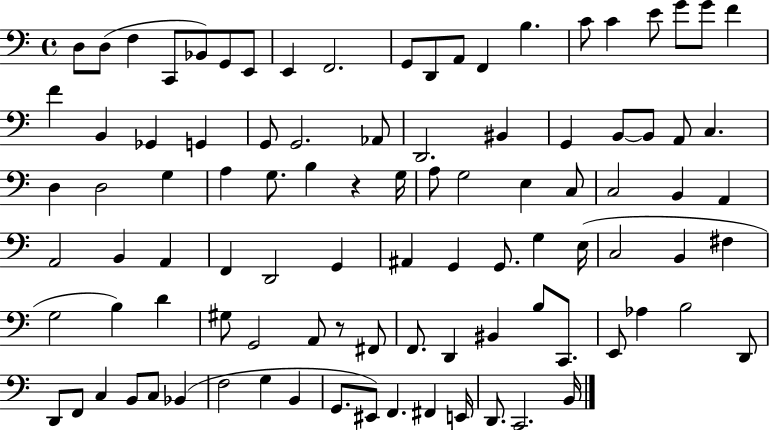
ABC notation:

X:1
T:
M:C
L:1/8
K:C clef=bass
D, (D, F,2 C,, _B,,) G,, E,, | E,,2 F,,6 | G,, D,, A,, F,,2 B,3 | C C2 E G G F2 |
F2 B,,2 _G,,2 =G,,2 | G,, G,,6 _A,, | D,,6 ^B,,2 | G,,2 B,,- B,, A,, C,3 |
D,2 D,4 G,2 | A,2 G,3/2 B,2 z2 G,/2 | A, G,4 E,2 C, | C,4 B,,2 A,,2 |
A,,4 B,,2 A,,2 | F,,2 D,,4 G,,2 | ^A,,2 G,,2 G,,3/2 G,2 (E,/2 | C,4 B,,2 ^F,2 |
G,4 B,2) D2 | ^G, =G,,4 A,, z ^F,, | F,,3/2 D,,2 ^B,,2 =B, C,,3/2 | E,, _A,2 B,4 D,, |
D,, F,, C,2 B,, C, (_B,,2 | F,4 G,2 B,,2 | G,,3/2 ^E,,) F,,3 ^F,,2 =E,,/2 | D,,3/2 C,,6 B,,/2 |]